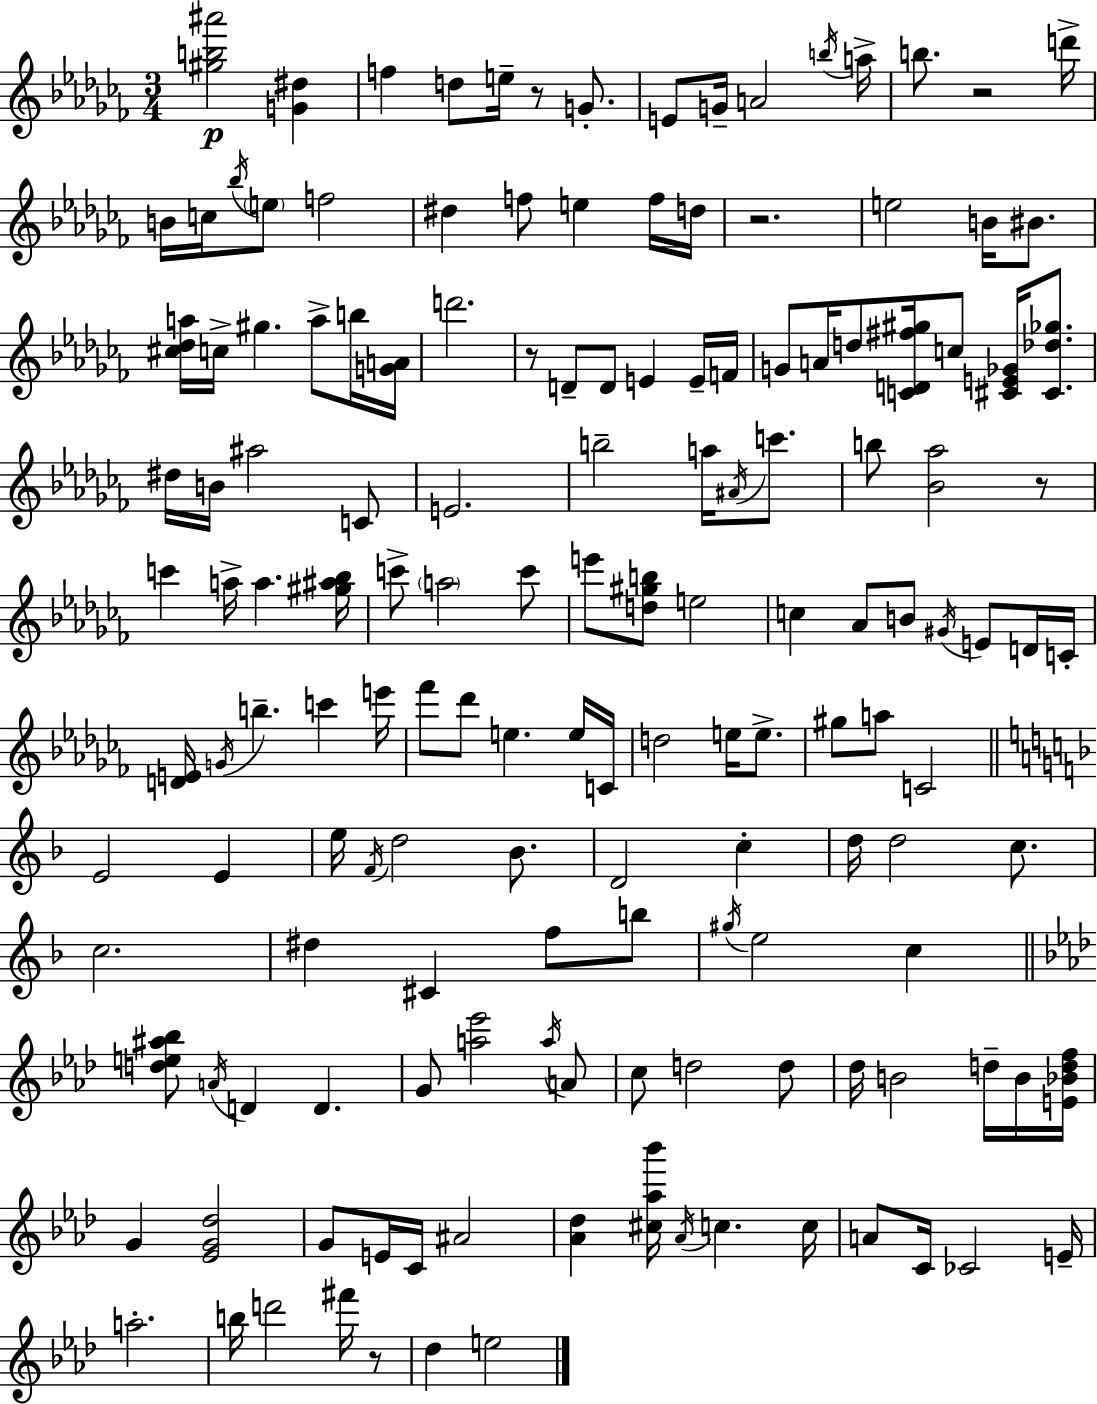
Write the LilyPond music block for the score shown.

{
  \clef treble
  \numericTimeSignature
  \time 3/4
  \key aes \minor
  <gis'' b'' ais'''>2\p <g' dis''>4 | f''4 d''8 e''16-- r8 g'8.-. | e'8 g'16-- a'2 \acciaccatura { b''16 } a''16-> | b''8. r2 d'''16-> | \break b'16 c''16 \acciaccatura { bes''16 } \parenthesize e''8 f''2 | dis''4 f''8 e''4 f''16 d''16 | r2. | e''2 b'16 bis'8. | \break <cis'' des'' a''>16 c''16-> gis''4. a''8-> b''16 <g' a'>16 | d'''2. | r8 d'8-- d'8 e'4 e'16-- f'16 | g'8 a'16 d''8 <c' d' fis'' gis''>16 c''8 <cis' e' ges'>16 <cis' des'' ges''>8. | \break dis''16 b'16 ais''2 c'8 | e'2. | b''2-- a''16 \acciaccatura { ais'16 } c'''8. | b''8 <bes' aes''>2 r8 | \break c'''4 a''16-> a''4. <gis'' ais'' bes''>16 | c'''8-> \parenthesize a''2 c'''8 | e'''8 <d'' gis'' b''>8 e''2 | c''4 aes'8 b'8 \acciaccatura { gis'16 } e'8 d'16 c'16-. | \break <d' e'>16 \acciaccatura { g'16 } b''4.-- c'''4 e'''16 | fes'''8 des'''8 e''4. e''16 c'16 | d''2 e''16 e''8.-> | gis''8 a''8 c'2 | \break \bar "||" \break \key f \major e'2 e'4 | e''16 \acciaccatura { f'16 } d''2 bes'8. | d'2 c''4-. | d''16 d''2 c''8. | \break c''2. | dis''4 cis'4 f''8 b''8 | \acciaccatura { gis''16 } e''2 c''4 | \bar "||" \break \key aes \major <d'' e'' ais'' bes''>8 \acciaccatura { a'16 } d'4 d'4. | g'8 <a'' ees'''>2 \acciaccatura { a''16 } a'8 | c''8 d''2 d''8 | des''16 b'2 d''16-- b'16 <e' bes' d'' f''>16 | \break g'4 <ees' g' des''>2 | g'8 e'16 c'16 ais'2 | <aes' des''>4 <cis'' aes'' bes'''>16 \acciaccatura { aes'16 } c''4. c''16 | a'8 c'16 ces'2 e'16-- | \break a''2.-. | b''16 d'''2 fis'''16 r8 | des''4 e''2 | \bar "|."
}